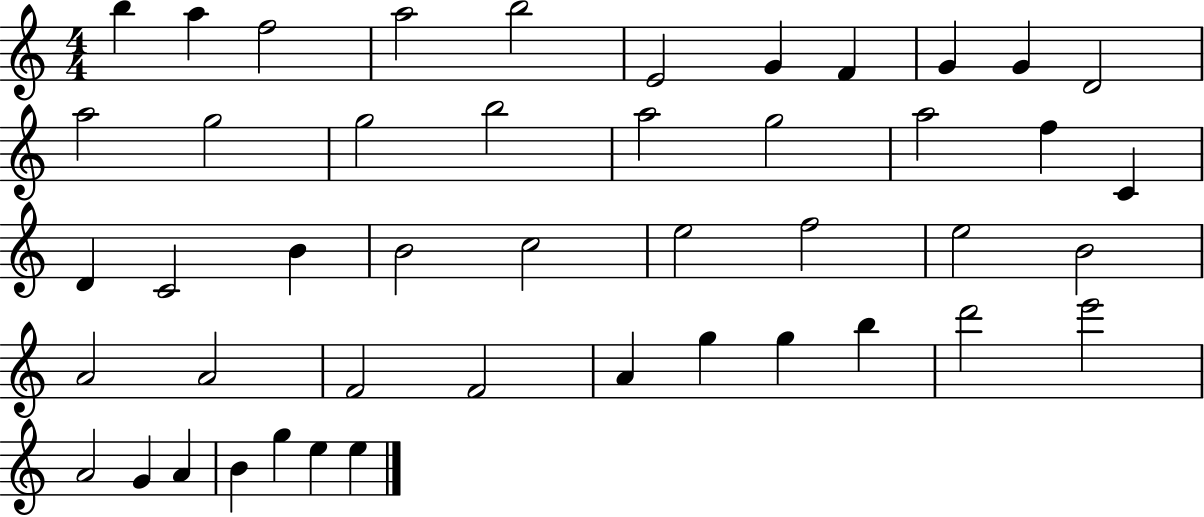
X:1
T:
M:4/4
L:1/8
K:C
b2 a2 f4 | a4 b4 | E4 G2 F2 | G2 G2 D4 |
a4 g4 | g4 b4 | a4 g4 | a4 f2 C2 |
D2 C4 B2 | B4 c4 | e4 f4 | e4 B4 |
A4 A4 | F4 F4 | A2 g2 g2 b2 | d'4 e'4 |
A4 G2 A2 | B2 g2 e2 e2 |]